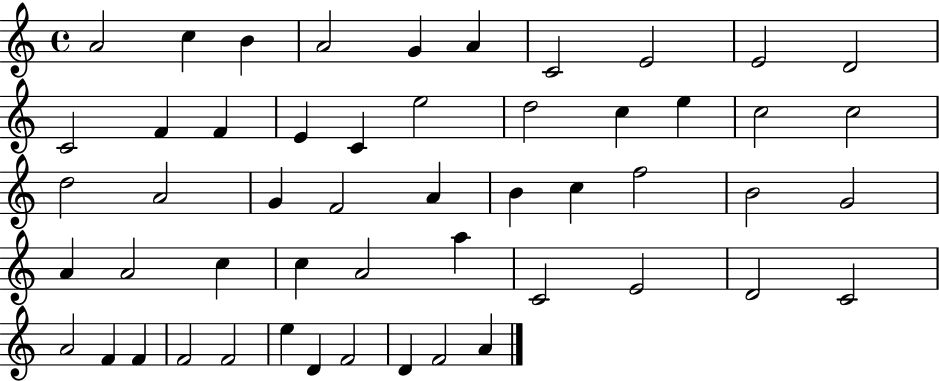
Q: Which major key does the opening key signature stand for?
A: C major